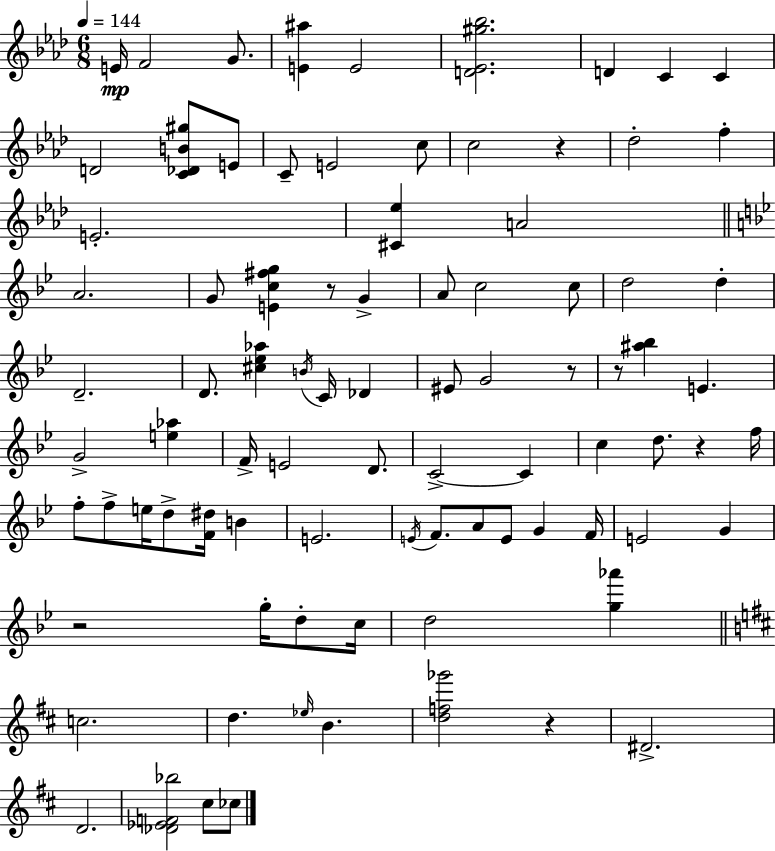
X:1
T:
M:6/8
L:1/8
Q:1/4=144
K:Ab
!mp!=E/2 F4 G3/2 | [=E^a]2 =E4 | [=DE^gb]6 | =D2 C2 C2 |
=D4 [C_D=B^g] =E | !tenuto!C =E4 c | c4 z2 | .d4 .f2 |
.=E6 | [^Ce]2 =A4 ||
K:Bb
A6 | G [=Ec^fg]2 z !accent!G2 | A c4 c | d4 .d2 |
!tenuto!D6 | D3/2 [^ce_a]2 {/=B/2} =C/2 _D2 | ^E G4 z | z [^ab]2 =E3 |
!accent!G4 [=e_a]2 | !accent!F/2 =E4 D3/2 | !accent!C4- C2 | c2 d3/2 z2 f/2 |
.f !accent!f =e/2 !accent!d [F^d]/2 =B2 | =E6 | {/=E/2} F3/2 A =E G2 F/2 | =E4 G2 |
z4 .g/2 .d c/2 | d4 [g_a']2 ||
K:Bm
=c6 | d3 {_e/2} B3 | [d=f_g']4 z2 | !accent!^D6 |
D6 | [_D_E=F_b]4 c _c |]